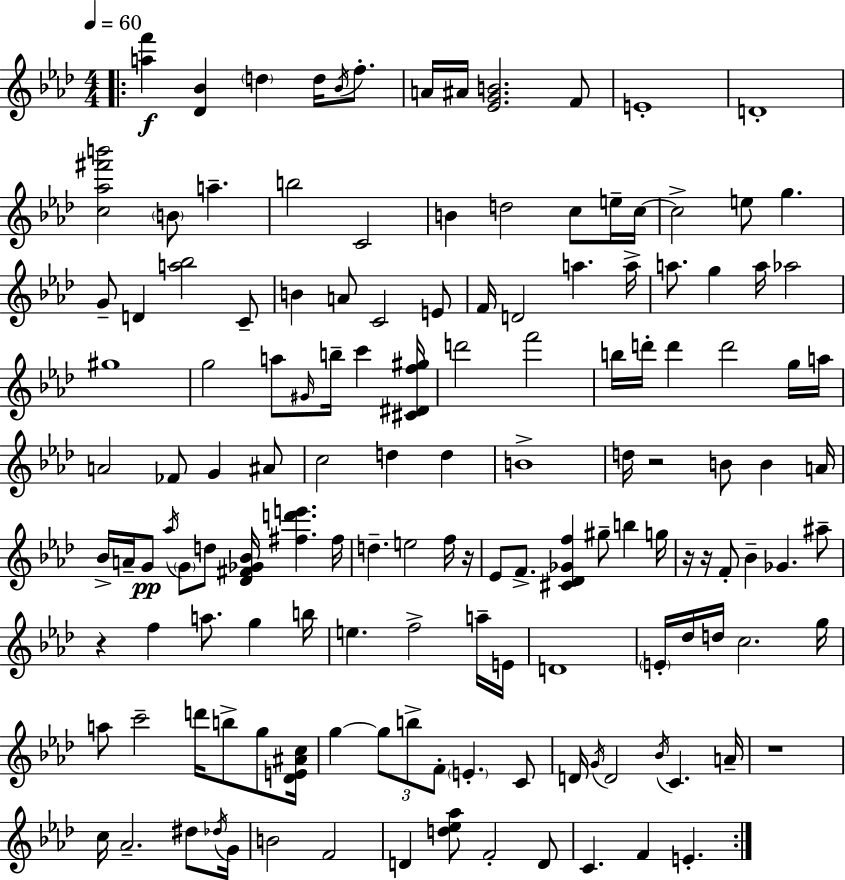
X:1
T:
M:4/4
L:1/8
Q:1/4=60
K:Ab
|: !f![=af']2 [DB]2 =d2 =d/2 {/B/2} .f3/2 | =A/2 ^A/2 [EG=B]6 F | .=E8 | .=D8 |
[ca^f'=b']4 =B !tenuto!=a3 | =b4 C4 | =B2 =d4 c !tenuto!=e/2 c/2- | !accent!c4 =e g3 |
!tenuto!G =D2 [=ab]4 !tenuto!C | =B2 =A C4 =E | F/2 =D4 =a3 !accent!=a/2 | =a3/2 g2 =a/2 _a4 |
^g8 | g4 =a {^G/2} !tenuto!=b/2 c'2 [^C^Df^g]/2 | =d'4 f'4 | =b/2 .=d'/2 =d'2 =d'4 g/2 =a/2 |
=A4 _F G2 ^A | c4 =d2 =d2 | !accent!=B8 | =d/2 z4 =B =B2 =A/2 |
!accent!B/2 !tenuto!=A/2 !pp!G {/_a/2} G =d [_D^F_GB]/2 [^f=d'=e']3 ^f/2 | !tenuto!=d3 =e4 f/2 z/2 | E !accent!F3/2 [^CD_Gf]2 !tenuto!^g =b2 =g/2 | z/2 z/2 .F !tenuto!B2 _G3 !tenuto!^a |
z2 f2 =a3/2 g2 =b/2 | =e3 !accent!f4 !tenuto!=a/2 =E/2 | =D8 | .=E/2 d/2 =d/2 c6 g/2 |
=a !tenuto!c'4 =d'/2 !accent!=b g [_D=E^Ac]/2 | g2- (3g !accent!=b .F .=E3 C | =D/2 {/G/2} =D4 {/B/2} C3 !tenuto!=A/2 | z8 |
c/2 !tenuto!A6 ^d {/_d/2} G/2 | =B4 F4 | =D2 [=dea] .F4 =D | C3 F2 .=E3 :|